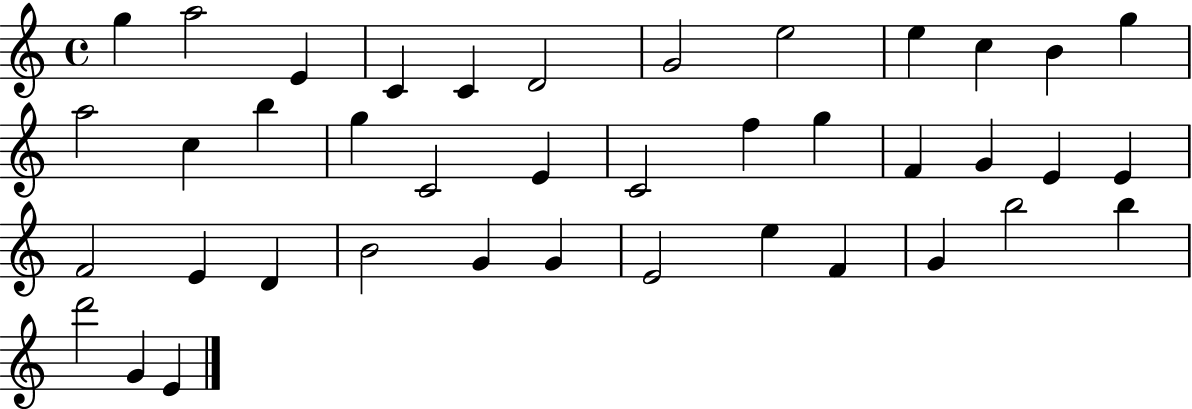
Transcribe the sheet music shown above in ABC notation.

X:1
T:
M:C
L:1/8
K:C
g2 a4 E2 | C2 C2 D4 | G4 e4 | e2 c2 B2 g2 |
a4 c2 b2 | g2 C4 E2 | C4 f2 g2 | F2 G2 E2 E2 |
F4 E2 D2 | B4 G2 G2 | E4 e2 F2 | G2 b4 b2 |
d'4 G2 E2 |]